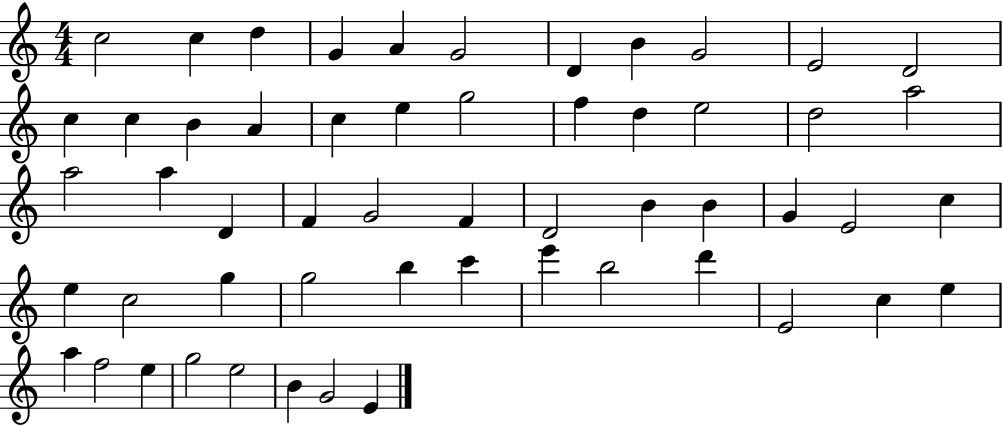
C5/h C5/q D5/q G4/q A4/q G4/h D4/q B4/q G4/h E4/h D4/h C5/q C5/q B4/q A4/q C5/q E5/q G5/h F5/q D5/q E5/h D5/h A5/h A5/h A5/q D4/q F4/q G4/h F4/q D4/h B4/q B4/q G4/q E4/h C5/q E5/q C5/h G5/q G5/h B5/q C6/q E6/q B5/h D6/q E4/h C5/q E5/q A5/q F5/h E5/q G5/h E5/h B4/q G4/h E4/q